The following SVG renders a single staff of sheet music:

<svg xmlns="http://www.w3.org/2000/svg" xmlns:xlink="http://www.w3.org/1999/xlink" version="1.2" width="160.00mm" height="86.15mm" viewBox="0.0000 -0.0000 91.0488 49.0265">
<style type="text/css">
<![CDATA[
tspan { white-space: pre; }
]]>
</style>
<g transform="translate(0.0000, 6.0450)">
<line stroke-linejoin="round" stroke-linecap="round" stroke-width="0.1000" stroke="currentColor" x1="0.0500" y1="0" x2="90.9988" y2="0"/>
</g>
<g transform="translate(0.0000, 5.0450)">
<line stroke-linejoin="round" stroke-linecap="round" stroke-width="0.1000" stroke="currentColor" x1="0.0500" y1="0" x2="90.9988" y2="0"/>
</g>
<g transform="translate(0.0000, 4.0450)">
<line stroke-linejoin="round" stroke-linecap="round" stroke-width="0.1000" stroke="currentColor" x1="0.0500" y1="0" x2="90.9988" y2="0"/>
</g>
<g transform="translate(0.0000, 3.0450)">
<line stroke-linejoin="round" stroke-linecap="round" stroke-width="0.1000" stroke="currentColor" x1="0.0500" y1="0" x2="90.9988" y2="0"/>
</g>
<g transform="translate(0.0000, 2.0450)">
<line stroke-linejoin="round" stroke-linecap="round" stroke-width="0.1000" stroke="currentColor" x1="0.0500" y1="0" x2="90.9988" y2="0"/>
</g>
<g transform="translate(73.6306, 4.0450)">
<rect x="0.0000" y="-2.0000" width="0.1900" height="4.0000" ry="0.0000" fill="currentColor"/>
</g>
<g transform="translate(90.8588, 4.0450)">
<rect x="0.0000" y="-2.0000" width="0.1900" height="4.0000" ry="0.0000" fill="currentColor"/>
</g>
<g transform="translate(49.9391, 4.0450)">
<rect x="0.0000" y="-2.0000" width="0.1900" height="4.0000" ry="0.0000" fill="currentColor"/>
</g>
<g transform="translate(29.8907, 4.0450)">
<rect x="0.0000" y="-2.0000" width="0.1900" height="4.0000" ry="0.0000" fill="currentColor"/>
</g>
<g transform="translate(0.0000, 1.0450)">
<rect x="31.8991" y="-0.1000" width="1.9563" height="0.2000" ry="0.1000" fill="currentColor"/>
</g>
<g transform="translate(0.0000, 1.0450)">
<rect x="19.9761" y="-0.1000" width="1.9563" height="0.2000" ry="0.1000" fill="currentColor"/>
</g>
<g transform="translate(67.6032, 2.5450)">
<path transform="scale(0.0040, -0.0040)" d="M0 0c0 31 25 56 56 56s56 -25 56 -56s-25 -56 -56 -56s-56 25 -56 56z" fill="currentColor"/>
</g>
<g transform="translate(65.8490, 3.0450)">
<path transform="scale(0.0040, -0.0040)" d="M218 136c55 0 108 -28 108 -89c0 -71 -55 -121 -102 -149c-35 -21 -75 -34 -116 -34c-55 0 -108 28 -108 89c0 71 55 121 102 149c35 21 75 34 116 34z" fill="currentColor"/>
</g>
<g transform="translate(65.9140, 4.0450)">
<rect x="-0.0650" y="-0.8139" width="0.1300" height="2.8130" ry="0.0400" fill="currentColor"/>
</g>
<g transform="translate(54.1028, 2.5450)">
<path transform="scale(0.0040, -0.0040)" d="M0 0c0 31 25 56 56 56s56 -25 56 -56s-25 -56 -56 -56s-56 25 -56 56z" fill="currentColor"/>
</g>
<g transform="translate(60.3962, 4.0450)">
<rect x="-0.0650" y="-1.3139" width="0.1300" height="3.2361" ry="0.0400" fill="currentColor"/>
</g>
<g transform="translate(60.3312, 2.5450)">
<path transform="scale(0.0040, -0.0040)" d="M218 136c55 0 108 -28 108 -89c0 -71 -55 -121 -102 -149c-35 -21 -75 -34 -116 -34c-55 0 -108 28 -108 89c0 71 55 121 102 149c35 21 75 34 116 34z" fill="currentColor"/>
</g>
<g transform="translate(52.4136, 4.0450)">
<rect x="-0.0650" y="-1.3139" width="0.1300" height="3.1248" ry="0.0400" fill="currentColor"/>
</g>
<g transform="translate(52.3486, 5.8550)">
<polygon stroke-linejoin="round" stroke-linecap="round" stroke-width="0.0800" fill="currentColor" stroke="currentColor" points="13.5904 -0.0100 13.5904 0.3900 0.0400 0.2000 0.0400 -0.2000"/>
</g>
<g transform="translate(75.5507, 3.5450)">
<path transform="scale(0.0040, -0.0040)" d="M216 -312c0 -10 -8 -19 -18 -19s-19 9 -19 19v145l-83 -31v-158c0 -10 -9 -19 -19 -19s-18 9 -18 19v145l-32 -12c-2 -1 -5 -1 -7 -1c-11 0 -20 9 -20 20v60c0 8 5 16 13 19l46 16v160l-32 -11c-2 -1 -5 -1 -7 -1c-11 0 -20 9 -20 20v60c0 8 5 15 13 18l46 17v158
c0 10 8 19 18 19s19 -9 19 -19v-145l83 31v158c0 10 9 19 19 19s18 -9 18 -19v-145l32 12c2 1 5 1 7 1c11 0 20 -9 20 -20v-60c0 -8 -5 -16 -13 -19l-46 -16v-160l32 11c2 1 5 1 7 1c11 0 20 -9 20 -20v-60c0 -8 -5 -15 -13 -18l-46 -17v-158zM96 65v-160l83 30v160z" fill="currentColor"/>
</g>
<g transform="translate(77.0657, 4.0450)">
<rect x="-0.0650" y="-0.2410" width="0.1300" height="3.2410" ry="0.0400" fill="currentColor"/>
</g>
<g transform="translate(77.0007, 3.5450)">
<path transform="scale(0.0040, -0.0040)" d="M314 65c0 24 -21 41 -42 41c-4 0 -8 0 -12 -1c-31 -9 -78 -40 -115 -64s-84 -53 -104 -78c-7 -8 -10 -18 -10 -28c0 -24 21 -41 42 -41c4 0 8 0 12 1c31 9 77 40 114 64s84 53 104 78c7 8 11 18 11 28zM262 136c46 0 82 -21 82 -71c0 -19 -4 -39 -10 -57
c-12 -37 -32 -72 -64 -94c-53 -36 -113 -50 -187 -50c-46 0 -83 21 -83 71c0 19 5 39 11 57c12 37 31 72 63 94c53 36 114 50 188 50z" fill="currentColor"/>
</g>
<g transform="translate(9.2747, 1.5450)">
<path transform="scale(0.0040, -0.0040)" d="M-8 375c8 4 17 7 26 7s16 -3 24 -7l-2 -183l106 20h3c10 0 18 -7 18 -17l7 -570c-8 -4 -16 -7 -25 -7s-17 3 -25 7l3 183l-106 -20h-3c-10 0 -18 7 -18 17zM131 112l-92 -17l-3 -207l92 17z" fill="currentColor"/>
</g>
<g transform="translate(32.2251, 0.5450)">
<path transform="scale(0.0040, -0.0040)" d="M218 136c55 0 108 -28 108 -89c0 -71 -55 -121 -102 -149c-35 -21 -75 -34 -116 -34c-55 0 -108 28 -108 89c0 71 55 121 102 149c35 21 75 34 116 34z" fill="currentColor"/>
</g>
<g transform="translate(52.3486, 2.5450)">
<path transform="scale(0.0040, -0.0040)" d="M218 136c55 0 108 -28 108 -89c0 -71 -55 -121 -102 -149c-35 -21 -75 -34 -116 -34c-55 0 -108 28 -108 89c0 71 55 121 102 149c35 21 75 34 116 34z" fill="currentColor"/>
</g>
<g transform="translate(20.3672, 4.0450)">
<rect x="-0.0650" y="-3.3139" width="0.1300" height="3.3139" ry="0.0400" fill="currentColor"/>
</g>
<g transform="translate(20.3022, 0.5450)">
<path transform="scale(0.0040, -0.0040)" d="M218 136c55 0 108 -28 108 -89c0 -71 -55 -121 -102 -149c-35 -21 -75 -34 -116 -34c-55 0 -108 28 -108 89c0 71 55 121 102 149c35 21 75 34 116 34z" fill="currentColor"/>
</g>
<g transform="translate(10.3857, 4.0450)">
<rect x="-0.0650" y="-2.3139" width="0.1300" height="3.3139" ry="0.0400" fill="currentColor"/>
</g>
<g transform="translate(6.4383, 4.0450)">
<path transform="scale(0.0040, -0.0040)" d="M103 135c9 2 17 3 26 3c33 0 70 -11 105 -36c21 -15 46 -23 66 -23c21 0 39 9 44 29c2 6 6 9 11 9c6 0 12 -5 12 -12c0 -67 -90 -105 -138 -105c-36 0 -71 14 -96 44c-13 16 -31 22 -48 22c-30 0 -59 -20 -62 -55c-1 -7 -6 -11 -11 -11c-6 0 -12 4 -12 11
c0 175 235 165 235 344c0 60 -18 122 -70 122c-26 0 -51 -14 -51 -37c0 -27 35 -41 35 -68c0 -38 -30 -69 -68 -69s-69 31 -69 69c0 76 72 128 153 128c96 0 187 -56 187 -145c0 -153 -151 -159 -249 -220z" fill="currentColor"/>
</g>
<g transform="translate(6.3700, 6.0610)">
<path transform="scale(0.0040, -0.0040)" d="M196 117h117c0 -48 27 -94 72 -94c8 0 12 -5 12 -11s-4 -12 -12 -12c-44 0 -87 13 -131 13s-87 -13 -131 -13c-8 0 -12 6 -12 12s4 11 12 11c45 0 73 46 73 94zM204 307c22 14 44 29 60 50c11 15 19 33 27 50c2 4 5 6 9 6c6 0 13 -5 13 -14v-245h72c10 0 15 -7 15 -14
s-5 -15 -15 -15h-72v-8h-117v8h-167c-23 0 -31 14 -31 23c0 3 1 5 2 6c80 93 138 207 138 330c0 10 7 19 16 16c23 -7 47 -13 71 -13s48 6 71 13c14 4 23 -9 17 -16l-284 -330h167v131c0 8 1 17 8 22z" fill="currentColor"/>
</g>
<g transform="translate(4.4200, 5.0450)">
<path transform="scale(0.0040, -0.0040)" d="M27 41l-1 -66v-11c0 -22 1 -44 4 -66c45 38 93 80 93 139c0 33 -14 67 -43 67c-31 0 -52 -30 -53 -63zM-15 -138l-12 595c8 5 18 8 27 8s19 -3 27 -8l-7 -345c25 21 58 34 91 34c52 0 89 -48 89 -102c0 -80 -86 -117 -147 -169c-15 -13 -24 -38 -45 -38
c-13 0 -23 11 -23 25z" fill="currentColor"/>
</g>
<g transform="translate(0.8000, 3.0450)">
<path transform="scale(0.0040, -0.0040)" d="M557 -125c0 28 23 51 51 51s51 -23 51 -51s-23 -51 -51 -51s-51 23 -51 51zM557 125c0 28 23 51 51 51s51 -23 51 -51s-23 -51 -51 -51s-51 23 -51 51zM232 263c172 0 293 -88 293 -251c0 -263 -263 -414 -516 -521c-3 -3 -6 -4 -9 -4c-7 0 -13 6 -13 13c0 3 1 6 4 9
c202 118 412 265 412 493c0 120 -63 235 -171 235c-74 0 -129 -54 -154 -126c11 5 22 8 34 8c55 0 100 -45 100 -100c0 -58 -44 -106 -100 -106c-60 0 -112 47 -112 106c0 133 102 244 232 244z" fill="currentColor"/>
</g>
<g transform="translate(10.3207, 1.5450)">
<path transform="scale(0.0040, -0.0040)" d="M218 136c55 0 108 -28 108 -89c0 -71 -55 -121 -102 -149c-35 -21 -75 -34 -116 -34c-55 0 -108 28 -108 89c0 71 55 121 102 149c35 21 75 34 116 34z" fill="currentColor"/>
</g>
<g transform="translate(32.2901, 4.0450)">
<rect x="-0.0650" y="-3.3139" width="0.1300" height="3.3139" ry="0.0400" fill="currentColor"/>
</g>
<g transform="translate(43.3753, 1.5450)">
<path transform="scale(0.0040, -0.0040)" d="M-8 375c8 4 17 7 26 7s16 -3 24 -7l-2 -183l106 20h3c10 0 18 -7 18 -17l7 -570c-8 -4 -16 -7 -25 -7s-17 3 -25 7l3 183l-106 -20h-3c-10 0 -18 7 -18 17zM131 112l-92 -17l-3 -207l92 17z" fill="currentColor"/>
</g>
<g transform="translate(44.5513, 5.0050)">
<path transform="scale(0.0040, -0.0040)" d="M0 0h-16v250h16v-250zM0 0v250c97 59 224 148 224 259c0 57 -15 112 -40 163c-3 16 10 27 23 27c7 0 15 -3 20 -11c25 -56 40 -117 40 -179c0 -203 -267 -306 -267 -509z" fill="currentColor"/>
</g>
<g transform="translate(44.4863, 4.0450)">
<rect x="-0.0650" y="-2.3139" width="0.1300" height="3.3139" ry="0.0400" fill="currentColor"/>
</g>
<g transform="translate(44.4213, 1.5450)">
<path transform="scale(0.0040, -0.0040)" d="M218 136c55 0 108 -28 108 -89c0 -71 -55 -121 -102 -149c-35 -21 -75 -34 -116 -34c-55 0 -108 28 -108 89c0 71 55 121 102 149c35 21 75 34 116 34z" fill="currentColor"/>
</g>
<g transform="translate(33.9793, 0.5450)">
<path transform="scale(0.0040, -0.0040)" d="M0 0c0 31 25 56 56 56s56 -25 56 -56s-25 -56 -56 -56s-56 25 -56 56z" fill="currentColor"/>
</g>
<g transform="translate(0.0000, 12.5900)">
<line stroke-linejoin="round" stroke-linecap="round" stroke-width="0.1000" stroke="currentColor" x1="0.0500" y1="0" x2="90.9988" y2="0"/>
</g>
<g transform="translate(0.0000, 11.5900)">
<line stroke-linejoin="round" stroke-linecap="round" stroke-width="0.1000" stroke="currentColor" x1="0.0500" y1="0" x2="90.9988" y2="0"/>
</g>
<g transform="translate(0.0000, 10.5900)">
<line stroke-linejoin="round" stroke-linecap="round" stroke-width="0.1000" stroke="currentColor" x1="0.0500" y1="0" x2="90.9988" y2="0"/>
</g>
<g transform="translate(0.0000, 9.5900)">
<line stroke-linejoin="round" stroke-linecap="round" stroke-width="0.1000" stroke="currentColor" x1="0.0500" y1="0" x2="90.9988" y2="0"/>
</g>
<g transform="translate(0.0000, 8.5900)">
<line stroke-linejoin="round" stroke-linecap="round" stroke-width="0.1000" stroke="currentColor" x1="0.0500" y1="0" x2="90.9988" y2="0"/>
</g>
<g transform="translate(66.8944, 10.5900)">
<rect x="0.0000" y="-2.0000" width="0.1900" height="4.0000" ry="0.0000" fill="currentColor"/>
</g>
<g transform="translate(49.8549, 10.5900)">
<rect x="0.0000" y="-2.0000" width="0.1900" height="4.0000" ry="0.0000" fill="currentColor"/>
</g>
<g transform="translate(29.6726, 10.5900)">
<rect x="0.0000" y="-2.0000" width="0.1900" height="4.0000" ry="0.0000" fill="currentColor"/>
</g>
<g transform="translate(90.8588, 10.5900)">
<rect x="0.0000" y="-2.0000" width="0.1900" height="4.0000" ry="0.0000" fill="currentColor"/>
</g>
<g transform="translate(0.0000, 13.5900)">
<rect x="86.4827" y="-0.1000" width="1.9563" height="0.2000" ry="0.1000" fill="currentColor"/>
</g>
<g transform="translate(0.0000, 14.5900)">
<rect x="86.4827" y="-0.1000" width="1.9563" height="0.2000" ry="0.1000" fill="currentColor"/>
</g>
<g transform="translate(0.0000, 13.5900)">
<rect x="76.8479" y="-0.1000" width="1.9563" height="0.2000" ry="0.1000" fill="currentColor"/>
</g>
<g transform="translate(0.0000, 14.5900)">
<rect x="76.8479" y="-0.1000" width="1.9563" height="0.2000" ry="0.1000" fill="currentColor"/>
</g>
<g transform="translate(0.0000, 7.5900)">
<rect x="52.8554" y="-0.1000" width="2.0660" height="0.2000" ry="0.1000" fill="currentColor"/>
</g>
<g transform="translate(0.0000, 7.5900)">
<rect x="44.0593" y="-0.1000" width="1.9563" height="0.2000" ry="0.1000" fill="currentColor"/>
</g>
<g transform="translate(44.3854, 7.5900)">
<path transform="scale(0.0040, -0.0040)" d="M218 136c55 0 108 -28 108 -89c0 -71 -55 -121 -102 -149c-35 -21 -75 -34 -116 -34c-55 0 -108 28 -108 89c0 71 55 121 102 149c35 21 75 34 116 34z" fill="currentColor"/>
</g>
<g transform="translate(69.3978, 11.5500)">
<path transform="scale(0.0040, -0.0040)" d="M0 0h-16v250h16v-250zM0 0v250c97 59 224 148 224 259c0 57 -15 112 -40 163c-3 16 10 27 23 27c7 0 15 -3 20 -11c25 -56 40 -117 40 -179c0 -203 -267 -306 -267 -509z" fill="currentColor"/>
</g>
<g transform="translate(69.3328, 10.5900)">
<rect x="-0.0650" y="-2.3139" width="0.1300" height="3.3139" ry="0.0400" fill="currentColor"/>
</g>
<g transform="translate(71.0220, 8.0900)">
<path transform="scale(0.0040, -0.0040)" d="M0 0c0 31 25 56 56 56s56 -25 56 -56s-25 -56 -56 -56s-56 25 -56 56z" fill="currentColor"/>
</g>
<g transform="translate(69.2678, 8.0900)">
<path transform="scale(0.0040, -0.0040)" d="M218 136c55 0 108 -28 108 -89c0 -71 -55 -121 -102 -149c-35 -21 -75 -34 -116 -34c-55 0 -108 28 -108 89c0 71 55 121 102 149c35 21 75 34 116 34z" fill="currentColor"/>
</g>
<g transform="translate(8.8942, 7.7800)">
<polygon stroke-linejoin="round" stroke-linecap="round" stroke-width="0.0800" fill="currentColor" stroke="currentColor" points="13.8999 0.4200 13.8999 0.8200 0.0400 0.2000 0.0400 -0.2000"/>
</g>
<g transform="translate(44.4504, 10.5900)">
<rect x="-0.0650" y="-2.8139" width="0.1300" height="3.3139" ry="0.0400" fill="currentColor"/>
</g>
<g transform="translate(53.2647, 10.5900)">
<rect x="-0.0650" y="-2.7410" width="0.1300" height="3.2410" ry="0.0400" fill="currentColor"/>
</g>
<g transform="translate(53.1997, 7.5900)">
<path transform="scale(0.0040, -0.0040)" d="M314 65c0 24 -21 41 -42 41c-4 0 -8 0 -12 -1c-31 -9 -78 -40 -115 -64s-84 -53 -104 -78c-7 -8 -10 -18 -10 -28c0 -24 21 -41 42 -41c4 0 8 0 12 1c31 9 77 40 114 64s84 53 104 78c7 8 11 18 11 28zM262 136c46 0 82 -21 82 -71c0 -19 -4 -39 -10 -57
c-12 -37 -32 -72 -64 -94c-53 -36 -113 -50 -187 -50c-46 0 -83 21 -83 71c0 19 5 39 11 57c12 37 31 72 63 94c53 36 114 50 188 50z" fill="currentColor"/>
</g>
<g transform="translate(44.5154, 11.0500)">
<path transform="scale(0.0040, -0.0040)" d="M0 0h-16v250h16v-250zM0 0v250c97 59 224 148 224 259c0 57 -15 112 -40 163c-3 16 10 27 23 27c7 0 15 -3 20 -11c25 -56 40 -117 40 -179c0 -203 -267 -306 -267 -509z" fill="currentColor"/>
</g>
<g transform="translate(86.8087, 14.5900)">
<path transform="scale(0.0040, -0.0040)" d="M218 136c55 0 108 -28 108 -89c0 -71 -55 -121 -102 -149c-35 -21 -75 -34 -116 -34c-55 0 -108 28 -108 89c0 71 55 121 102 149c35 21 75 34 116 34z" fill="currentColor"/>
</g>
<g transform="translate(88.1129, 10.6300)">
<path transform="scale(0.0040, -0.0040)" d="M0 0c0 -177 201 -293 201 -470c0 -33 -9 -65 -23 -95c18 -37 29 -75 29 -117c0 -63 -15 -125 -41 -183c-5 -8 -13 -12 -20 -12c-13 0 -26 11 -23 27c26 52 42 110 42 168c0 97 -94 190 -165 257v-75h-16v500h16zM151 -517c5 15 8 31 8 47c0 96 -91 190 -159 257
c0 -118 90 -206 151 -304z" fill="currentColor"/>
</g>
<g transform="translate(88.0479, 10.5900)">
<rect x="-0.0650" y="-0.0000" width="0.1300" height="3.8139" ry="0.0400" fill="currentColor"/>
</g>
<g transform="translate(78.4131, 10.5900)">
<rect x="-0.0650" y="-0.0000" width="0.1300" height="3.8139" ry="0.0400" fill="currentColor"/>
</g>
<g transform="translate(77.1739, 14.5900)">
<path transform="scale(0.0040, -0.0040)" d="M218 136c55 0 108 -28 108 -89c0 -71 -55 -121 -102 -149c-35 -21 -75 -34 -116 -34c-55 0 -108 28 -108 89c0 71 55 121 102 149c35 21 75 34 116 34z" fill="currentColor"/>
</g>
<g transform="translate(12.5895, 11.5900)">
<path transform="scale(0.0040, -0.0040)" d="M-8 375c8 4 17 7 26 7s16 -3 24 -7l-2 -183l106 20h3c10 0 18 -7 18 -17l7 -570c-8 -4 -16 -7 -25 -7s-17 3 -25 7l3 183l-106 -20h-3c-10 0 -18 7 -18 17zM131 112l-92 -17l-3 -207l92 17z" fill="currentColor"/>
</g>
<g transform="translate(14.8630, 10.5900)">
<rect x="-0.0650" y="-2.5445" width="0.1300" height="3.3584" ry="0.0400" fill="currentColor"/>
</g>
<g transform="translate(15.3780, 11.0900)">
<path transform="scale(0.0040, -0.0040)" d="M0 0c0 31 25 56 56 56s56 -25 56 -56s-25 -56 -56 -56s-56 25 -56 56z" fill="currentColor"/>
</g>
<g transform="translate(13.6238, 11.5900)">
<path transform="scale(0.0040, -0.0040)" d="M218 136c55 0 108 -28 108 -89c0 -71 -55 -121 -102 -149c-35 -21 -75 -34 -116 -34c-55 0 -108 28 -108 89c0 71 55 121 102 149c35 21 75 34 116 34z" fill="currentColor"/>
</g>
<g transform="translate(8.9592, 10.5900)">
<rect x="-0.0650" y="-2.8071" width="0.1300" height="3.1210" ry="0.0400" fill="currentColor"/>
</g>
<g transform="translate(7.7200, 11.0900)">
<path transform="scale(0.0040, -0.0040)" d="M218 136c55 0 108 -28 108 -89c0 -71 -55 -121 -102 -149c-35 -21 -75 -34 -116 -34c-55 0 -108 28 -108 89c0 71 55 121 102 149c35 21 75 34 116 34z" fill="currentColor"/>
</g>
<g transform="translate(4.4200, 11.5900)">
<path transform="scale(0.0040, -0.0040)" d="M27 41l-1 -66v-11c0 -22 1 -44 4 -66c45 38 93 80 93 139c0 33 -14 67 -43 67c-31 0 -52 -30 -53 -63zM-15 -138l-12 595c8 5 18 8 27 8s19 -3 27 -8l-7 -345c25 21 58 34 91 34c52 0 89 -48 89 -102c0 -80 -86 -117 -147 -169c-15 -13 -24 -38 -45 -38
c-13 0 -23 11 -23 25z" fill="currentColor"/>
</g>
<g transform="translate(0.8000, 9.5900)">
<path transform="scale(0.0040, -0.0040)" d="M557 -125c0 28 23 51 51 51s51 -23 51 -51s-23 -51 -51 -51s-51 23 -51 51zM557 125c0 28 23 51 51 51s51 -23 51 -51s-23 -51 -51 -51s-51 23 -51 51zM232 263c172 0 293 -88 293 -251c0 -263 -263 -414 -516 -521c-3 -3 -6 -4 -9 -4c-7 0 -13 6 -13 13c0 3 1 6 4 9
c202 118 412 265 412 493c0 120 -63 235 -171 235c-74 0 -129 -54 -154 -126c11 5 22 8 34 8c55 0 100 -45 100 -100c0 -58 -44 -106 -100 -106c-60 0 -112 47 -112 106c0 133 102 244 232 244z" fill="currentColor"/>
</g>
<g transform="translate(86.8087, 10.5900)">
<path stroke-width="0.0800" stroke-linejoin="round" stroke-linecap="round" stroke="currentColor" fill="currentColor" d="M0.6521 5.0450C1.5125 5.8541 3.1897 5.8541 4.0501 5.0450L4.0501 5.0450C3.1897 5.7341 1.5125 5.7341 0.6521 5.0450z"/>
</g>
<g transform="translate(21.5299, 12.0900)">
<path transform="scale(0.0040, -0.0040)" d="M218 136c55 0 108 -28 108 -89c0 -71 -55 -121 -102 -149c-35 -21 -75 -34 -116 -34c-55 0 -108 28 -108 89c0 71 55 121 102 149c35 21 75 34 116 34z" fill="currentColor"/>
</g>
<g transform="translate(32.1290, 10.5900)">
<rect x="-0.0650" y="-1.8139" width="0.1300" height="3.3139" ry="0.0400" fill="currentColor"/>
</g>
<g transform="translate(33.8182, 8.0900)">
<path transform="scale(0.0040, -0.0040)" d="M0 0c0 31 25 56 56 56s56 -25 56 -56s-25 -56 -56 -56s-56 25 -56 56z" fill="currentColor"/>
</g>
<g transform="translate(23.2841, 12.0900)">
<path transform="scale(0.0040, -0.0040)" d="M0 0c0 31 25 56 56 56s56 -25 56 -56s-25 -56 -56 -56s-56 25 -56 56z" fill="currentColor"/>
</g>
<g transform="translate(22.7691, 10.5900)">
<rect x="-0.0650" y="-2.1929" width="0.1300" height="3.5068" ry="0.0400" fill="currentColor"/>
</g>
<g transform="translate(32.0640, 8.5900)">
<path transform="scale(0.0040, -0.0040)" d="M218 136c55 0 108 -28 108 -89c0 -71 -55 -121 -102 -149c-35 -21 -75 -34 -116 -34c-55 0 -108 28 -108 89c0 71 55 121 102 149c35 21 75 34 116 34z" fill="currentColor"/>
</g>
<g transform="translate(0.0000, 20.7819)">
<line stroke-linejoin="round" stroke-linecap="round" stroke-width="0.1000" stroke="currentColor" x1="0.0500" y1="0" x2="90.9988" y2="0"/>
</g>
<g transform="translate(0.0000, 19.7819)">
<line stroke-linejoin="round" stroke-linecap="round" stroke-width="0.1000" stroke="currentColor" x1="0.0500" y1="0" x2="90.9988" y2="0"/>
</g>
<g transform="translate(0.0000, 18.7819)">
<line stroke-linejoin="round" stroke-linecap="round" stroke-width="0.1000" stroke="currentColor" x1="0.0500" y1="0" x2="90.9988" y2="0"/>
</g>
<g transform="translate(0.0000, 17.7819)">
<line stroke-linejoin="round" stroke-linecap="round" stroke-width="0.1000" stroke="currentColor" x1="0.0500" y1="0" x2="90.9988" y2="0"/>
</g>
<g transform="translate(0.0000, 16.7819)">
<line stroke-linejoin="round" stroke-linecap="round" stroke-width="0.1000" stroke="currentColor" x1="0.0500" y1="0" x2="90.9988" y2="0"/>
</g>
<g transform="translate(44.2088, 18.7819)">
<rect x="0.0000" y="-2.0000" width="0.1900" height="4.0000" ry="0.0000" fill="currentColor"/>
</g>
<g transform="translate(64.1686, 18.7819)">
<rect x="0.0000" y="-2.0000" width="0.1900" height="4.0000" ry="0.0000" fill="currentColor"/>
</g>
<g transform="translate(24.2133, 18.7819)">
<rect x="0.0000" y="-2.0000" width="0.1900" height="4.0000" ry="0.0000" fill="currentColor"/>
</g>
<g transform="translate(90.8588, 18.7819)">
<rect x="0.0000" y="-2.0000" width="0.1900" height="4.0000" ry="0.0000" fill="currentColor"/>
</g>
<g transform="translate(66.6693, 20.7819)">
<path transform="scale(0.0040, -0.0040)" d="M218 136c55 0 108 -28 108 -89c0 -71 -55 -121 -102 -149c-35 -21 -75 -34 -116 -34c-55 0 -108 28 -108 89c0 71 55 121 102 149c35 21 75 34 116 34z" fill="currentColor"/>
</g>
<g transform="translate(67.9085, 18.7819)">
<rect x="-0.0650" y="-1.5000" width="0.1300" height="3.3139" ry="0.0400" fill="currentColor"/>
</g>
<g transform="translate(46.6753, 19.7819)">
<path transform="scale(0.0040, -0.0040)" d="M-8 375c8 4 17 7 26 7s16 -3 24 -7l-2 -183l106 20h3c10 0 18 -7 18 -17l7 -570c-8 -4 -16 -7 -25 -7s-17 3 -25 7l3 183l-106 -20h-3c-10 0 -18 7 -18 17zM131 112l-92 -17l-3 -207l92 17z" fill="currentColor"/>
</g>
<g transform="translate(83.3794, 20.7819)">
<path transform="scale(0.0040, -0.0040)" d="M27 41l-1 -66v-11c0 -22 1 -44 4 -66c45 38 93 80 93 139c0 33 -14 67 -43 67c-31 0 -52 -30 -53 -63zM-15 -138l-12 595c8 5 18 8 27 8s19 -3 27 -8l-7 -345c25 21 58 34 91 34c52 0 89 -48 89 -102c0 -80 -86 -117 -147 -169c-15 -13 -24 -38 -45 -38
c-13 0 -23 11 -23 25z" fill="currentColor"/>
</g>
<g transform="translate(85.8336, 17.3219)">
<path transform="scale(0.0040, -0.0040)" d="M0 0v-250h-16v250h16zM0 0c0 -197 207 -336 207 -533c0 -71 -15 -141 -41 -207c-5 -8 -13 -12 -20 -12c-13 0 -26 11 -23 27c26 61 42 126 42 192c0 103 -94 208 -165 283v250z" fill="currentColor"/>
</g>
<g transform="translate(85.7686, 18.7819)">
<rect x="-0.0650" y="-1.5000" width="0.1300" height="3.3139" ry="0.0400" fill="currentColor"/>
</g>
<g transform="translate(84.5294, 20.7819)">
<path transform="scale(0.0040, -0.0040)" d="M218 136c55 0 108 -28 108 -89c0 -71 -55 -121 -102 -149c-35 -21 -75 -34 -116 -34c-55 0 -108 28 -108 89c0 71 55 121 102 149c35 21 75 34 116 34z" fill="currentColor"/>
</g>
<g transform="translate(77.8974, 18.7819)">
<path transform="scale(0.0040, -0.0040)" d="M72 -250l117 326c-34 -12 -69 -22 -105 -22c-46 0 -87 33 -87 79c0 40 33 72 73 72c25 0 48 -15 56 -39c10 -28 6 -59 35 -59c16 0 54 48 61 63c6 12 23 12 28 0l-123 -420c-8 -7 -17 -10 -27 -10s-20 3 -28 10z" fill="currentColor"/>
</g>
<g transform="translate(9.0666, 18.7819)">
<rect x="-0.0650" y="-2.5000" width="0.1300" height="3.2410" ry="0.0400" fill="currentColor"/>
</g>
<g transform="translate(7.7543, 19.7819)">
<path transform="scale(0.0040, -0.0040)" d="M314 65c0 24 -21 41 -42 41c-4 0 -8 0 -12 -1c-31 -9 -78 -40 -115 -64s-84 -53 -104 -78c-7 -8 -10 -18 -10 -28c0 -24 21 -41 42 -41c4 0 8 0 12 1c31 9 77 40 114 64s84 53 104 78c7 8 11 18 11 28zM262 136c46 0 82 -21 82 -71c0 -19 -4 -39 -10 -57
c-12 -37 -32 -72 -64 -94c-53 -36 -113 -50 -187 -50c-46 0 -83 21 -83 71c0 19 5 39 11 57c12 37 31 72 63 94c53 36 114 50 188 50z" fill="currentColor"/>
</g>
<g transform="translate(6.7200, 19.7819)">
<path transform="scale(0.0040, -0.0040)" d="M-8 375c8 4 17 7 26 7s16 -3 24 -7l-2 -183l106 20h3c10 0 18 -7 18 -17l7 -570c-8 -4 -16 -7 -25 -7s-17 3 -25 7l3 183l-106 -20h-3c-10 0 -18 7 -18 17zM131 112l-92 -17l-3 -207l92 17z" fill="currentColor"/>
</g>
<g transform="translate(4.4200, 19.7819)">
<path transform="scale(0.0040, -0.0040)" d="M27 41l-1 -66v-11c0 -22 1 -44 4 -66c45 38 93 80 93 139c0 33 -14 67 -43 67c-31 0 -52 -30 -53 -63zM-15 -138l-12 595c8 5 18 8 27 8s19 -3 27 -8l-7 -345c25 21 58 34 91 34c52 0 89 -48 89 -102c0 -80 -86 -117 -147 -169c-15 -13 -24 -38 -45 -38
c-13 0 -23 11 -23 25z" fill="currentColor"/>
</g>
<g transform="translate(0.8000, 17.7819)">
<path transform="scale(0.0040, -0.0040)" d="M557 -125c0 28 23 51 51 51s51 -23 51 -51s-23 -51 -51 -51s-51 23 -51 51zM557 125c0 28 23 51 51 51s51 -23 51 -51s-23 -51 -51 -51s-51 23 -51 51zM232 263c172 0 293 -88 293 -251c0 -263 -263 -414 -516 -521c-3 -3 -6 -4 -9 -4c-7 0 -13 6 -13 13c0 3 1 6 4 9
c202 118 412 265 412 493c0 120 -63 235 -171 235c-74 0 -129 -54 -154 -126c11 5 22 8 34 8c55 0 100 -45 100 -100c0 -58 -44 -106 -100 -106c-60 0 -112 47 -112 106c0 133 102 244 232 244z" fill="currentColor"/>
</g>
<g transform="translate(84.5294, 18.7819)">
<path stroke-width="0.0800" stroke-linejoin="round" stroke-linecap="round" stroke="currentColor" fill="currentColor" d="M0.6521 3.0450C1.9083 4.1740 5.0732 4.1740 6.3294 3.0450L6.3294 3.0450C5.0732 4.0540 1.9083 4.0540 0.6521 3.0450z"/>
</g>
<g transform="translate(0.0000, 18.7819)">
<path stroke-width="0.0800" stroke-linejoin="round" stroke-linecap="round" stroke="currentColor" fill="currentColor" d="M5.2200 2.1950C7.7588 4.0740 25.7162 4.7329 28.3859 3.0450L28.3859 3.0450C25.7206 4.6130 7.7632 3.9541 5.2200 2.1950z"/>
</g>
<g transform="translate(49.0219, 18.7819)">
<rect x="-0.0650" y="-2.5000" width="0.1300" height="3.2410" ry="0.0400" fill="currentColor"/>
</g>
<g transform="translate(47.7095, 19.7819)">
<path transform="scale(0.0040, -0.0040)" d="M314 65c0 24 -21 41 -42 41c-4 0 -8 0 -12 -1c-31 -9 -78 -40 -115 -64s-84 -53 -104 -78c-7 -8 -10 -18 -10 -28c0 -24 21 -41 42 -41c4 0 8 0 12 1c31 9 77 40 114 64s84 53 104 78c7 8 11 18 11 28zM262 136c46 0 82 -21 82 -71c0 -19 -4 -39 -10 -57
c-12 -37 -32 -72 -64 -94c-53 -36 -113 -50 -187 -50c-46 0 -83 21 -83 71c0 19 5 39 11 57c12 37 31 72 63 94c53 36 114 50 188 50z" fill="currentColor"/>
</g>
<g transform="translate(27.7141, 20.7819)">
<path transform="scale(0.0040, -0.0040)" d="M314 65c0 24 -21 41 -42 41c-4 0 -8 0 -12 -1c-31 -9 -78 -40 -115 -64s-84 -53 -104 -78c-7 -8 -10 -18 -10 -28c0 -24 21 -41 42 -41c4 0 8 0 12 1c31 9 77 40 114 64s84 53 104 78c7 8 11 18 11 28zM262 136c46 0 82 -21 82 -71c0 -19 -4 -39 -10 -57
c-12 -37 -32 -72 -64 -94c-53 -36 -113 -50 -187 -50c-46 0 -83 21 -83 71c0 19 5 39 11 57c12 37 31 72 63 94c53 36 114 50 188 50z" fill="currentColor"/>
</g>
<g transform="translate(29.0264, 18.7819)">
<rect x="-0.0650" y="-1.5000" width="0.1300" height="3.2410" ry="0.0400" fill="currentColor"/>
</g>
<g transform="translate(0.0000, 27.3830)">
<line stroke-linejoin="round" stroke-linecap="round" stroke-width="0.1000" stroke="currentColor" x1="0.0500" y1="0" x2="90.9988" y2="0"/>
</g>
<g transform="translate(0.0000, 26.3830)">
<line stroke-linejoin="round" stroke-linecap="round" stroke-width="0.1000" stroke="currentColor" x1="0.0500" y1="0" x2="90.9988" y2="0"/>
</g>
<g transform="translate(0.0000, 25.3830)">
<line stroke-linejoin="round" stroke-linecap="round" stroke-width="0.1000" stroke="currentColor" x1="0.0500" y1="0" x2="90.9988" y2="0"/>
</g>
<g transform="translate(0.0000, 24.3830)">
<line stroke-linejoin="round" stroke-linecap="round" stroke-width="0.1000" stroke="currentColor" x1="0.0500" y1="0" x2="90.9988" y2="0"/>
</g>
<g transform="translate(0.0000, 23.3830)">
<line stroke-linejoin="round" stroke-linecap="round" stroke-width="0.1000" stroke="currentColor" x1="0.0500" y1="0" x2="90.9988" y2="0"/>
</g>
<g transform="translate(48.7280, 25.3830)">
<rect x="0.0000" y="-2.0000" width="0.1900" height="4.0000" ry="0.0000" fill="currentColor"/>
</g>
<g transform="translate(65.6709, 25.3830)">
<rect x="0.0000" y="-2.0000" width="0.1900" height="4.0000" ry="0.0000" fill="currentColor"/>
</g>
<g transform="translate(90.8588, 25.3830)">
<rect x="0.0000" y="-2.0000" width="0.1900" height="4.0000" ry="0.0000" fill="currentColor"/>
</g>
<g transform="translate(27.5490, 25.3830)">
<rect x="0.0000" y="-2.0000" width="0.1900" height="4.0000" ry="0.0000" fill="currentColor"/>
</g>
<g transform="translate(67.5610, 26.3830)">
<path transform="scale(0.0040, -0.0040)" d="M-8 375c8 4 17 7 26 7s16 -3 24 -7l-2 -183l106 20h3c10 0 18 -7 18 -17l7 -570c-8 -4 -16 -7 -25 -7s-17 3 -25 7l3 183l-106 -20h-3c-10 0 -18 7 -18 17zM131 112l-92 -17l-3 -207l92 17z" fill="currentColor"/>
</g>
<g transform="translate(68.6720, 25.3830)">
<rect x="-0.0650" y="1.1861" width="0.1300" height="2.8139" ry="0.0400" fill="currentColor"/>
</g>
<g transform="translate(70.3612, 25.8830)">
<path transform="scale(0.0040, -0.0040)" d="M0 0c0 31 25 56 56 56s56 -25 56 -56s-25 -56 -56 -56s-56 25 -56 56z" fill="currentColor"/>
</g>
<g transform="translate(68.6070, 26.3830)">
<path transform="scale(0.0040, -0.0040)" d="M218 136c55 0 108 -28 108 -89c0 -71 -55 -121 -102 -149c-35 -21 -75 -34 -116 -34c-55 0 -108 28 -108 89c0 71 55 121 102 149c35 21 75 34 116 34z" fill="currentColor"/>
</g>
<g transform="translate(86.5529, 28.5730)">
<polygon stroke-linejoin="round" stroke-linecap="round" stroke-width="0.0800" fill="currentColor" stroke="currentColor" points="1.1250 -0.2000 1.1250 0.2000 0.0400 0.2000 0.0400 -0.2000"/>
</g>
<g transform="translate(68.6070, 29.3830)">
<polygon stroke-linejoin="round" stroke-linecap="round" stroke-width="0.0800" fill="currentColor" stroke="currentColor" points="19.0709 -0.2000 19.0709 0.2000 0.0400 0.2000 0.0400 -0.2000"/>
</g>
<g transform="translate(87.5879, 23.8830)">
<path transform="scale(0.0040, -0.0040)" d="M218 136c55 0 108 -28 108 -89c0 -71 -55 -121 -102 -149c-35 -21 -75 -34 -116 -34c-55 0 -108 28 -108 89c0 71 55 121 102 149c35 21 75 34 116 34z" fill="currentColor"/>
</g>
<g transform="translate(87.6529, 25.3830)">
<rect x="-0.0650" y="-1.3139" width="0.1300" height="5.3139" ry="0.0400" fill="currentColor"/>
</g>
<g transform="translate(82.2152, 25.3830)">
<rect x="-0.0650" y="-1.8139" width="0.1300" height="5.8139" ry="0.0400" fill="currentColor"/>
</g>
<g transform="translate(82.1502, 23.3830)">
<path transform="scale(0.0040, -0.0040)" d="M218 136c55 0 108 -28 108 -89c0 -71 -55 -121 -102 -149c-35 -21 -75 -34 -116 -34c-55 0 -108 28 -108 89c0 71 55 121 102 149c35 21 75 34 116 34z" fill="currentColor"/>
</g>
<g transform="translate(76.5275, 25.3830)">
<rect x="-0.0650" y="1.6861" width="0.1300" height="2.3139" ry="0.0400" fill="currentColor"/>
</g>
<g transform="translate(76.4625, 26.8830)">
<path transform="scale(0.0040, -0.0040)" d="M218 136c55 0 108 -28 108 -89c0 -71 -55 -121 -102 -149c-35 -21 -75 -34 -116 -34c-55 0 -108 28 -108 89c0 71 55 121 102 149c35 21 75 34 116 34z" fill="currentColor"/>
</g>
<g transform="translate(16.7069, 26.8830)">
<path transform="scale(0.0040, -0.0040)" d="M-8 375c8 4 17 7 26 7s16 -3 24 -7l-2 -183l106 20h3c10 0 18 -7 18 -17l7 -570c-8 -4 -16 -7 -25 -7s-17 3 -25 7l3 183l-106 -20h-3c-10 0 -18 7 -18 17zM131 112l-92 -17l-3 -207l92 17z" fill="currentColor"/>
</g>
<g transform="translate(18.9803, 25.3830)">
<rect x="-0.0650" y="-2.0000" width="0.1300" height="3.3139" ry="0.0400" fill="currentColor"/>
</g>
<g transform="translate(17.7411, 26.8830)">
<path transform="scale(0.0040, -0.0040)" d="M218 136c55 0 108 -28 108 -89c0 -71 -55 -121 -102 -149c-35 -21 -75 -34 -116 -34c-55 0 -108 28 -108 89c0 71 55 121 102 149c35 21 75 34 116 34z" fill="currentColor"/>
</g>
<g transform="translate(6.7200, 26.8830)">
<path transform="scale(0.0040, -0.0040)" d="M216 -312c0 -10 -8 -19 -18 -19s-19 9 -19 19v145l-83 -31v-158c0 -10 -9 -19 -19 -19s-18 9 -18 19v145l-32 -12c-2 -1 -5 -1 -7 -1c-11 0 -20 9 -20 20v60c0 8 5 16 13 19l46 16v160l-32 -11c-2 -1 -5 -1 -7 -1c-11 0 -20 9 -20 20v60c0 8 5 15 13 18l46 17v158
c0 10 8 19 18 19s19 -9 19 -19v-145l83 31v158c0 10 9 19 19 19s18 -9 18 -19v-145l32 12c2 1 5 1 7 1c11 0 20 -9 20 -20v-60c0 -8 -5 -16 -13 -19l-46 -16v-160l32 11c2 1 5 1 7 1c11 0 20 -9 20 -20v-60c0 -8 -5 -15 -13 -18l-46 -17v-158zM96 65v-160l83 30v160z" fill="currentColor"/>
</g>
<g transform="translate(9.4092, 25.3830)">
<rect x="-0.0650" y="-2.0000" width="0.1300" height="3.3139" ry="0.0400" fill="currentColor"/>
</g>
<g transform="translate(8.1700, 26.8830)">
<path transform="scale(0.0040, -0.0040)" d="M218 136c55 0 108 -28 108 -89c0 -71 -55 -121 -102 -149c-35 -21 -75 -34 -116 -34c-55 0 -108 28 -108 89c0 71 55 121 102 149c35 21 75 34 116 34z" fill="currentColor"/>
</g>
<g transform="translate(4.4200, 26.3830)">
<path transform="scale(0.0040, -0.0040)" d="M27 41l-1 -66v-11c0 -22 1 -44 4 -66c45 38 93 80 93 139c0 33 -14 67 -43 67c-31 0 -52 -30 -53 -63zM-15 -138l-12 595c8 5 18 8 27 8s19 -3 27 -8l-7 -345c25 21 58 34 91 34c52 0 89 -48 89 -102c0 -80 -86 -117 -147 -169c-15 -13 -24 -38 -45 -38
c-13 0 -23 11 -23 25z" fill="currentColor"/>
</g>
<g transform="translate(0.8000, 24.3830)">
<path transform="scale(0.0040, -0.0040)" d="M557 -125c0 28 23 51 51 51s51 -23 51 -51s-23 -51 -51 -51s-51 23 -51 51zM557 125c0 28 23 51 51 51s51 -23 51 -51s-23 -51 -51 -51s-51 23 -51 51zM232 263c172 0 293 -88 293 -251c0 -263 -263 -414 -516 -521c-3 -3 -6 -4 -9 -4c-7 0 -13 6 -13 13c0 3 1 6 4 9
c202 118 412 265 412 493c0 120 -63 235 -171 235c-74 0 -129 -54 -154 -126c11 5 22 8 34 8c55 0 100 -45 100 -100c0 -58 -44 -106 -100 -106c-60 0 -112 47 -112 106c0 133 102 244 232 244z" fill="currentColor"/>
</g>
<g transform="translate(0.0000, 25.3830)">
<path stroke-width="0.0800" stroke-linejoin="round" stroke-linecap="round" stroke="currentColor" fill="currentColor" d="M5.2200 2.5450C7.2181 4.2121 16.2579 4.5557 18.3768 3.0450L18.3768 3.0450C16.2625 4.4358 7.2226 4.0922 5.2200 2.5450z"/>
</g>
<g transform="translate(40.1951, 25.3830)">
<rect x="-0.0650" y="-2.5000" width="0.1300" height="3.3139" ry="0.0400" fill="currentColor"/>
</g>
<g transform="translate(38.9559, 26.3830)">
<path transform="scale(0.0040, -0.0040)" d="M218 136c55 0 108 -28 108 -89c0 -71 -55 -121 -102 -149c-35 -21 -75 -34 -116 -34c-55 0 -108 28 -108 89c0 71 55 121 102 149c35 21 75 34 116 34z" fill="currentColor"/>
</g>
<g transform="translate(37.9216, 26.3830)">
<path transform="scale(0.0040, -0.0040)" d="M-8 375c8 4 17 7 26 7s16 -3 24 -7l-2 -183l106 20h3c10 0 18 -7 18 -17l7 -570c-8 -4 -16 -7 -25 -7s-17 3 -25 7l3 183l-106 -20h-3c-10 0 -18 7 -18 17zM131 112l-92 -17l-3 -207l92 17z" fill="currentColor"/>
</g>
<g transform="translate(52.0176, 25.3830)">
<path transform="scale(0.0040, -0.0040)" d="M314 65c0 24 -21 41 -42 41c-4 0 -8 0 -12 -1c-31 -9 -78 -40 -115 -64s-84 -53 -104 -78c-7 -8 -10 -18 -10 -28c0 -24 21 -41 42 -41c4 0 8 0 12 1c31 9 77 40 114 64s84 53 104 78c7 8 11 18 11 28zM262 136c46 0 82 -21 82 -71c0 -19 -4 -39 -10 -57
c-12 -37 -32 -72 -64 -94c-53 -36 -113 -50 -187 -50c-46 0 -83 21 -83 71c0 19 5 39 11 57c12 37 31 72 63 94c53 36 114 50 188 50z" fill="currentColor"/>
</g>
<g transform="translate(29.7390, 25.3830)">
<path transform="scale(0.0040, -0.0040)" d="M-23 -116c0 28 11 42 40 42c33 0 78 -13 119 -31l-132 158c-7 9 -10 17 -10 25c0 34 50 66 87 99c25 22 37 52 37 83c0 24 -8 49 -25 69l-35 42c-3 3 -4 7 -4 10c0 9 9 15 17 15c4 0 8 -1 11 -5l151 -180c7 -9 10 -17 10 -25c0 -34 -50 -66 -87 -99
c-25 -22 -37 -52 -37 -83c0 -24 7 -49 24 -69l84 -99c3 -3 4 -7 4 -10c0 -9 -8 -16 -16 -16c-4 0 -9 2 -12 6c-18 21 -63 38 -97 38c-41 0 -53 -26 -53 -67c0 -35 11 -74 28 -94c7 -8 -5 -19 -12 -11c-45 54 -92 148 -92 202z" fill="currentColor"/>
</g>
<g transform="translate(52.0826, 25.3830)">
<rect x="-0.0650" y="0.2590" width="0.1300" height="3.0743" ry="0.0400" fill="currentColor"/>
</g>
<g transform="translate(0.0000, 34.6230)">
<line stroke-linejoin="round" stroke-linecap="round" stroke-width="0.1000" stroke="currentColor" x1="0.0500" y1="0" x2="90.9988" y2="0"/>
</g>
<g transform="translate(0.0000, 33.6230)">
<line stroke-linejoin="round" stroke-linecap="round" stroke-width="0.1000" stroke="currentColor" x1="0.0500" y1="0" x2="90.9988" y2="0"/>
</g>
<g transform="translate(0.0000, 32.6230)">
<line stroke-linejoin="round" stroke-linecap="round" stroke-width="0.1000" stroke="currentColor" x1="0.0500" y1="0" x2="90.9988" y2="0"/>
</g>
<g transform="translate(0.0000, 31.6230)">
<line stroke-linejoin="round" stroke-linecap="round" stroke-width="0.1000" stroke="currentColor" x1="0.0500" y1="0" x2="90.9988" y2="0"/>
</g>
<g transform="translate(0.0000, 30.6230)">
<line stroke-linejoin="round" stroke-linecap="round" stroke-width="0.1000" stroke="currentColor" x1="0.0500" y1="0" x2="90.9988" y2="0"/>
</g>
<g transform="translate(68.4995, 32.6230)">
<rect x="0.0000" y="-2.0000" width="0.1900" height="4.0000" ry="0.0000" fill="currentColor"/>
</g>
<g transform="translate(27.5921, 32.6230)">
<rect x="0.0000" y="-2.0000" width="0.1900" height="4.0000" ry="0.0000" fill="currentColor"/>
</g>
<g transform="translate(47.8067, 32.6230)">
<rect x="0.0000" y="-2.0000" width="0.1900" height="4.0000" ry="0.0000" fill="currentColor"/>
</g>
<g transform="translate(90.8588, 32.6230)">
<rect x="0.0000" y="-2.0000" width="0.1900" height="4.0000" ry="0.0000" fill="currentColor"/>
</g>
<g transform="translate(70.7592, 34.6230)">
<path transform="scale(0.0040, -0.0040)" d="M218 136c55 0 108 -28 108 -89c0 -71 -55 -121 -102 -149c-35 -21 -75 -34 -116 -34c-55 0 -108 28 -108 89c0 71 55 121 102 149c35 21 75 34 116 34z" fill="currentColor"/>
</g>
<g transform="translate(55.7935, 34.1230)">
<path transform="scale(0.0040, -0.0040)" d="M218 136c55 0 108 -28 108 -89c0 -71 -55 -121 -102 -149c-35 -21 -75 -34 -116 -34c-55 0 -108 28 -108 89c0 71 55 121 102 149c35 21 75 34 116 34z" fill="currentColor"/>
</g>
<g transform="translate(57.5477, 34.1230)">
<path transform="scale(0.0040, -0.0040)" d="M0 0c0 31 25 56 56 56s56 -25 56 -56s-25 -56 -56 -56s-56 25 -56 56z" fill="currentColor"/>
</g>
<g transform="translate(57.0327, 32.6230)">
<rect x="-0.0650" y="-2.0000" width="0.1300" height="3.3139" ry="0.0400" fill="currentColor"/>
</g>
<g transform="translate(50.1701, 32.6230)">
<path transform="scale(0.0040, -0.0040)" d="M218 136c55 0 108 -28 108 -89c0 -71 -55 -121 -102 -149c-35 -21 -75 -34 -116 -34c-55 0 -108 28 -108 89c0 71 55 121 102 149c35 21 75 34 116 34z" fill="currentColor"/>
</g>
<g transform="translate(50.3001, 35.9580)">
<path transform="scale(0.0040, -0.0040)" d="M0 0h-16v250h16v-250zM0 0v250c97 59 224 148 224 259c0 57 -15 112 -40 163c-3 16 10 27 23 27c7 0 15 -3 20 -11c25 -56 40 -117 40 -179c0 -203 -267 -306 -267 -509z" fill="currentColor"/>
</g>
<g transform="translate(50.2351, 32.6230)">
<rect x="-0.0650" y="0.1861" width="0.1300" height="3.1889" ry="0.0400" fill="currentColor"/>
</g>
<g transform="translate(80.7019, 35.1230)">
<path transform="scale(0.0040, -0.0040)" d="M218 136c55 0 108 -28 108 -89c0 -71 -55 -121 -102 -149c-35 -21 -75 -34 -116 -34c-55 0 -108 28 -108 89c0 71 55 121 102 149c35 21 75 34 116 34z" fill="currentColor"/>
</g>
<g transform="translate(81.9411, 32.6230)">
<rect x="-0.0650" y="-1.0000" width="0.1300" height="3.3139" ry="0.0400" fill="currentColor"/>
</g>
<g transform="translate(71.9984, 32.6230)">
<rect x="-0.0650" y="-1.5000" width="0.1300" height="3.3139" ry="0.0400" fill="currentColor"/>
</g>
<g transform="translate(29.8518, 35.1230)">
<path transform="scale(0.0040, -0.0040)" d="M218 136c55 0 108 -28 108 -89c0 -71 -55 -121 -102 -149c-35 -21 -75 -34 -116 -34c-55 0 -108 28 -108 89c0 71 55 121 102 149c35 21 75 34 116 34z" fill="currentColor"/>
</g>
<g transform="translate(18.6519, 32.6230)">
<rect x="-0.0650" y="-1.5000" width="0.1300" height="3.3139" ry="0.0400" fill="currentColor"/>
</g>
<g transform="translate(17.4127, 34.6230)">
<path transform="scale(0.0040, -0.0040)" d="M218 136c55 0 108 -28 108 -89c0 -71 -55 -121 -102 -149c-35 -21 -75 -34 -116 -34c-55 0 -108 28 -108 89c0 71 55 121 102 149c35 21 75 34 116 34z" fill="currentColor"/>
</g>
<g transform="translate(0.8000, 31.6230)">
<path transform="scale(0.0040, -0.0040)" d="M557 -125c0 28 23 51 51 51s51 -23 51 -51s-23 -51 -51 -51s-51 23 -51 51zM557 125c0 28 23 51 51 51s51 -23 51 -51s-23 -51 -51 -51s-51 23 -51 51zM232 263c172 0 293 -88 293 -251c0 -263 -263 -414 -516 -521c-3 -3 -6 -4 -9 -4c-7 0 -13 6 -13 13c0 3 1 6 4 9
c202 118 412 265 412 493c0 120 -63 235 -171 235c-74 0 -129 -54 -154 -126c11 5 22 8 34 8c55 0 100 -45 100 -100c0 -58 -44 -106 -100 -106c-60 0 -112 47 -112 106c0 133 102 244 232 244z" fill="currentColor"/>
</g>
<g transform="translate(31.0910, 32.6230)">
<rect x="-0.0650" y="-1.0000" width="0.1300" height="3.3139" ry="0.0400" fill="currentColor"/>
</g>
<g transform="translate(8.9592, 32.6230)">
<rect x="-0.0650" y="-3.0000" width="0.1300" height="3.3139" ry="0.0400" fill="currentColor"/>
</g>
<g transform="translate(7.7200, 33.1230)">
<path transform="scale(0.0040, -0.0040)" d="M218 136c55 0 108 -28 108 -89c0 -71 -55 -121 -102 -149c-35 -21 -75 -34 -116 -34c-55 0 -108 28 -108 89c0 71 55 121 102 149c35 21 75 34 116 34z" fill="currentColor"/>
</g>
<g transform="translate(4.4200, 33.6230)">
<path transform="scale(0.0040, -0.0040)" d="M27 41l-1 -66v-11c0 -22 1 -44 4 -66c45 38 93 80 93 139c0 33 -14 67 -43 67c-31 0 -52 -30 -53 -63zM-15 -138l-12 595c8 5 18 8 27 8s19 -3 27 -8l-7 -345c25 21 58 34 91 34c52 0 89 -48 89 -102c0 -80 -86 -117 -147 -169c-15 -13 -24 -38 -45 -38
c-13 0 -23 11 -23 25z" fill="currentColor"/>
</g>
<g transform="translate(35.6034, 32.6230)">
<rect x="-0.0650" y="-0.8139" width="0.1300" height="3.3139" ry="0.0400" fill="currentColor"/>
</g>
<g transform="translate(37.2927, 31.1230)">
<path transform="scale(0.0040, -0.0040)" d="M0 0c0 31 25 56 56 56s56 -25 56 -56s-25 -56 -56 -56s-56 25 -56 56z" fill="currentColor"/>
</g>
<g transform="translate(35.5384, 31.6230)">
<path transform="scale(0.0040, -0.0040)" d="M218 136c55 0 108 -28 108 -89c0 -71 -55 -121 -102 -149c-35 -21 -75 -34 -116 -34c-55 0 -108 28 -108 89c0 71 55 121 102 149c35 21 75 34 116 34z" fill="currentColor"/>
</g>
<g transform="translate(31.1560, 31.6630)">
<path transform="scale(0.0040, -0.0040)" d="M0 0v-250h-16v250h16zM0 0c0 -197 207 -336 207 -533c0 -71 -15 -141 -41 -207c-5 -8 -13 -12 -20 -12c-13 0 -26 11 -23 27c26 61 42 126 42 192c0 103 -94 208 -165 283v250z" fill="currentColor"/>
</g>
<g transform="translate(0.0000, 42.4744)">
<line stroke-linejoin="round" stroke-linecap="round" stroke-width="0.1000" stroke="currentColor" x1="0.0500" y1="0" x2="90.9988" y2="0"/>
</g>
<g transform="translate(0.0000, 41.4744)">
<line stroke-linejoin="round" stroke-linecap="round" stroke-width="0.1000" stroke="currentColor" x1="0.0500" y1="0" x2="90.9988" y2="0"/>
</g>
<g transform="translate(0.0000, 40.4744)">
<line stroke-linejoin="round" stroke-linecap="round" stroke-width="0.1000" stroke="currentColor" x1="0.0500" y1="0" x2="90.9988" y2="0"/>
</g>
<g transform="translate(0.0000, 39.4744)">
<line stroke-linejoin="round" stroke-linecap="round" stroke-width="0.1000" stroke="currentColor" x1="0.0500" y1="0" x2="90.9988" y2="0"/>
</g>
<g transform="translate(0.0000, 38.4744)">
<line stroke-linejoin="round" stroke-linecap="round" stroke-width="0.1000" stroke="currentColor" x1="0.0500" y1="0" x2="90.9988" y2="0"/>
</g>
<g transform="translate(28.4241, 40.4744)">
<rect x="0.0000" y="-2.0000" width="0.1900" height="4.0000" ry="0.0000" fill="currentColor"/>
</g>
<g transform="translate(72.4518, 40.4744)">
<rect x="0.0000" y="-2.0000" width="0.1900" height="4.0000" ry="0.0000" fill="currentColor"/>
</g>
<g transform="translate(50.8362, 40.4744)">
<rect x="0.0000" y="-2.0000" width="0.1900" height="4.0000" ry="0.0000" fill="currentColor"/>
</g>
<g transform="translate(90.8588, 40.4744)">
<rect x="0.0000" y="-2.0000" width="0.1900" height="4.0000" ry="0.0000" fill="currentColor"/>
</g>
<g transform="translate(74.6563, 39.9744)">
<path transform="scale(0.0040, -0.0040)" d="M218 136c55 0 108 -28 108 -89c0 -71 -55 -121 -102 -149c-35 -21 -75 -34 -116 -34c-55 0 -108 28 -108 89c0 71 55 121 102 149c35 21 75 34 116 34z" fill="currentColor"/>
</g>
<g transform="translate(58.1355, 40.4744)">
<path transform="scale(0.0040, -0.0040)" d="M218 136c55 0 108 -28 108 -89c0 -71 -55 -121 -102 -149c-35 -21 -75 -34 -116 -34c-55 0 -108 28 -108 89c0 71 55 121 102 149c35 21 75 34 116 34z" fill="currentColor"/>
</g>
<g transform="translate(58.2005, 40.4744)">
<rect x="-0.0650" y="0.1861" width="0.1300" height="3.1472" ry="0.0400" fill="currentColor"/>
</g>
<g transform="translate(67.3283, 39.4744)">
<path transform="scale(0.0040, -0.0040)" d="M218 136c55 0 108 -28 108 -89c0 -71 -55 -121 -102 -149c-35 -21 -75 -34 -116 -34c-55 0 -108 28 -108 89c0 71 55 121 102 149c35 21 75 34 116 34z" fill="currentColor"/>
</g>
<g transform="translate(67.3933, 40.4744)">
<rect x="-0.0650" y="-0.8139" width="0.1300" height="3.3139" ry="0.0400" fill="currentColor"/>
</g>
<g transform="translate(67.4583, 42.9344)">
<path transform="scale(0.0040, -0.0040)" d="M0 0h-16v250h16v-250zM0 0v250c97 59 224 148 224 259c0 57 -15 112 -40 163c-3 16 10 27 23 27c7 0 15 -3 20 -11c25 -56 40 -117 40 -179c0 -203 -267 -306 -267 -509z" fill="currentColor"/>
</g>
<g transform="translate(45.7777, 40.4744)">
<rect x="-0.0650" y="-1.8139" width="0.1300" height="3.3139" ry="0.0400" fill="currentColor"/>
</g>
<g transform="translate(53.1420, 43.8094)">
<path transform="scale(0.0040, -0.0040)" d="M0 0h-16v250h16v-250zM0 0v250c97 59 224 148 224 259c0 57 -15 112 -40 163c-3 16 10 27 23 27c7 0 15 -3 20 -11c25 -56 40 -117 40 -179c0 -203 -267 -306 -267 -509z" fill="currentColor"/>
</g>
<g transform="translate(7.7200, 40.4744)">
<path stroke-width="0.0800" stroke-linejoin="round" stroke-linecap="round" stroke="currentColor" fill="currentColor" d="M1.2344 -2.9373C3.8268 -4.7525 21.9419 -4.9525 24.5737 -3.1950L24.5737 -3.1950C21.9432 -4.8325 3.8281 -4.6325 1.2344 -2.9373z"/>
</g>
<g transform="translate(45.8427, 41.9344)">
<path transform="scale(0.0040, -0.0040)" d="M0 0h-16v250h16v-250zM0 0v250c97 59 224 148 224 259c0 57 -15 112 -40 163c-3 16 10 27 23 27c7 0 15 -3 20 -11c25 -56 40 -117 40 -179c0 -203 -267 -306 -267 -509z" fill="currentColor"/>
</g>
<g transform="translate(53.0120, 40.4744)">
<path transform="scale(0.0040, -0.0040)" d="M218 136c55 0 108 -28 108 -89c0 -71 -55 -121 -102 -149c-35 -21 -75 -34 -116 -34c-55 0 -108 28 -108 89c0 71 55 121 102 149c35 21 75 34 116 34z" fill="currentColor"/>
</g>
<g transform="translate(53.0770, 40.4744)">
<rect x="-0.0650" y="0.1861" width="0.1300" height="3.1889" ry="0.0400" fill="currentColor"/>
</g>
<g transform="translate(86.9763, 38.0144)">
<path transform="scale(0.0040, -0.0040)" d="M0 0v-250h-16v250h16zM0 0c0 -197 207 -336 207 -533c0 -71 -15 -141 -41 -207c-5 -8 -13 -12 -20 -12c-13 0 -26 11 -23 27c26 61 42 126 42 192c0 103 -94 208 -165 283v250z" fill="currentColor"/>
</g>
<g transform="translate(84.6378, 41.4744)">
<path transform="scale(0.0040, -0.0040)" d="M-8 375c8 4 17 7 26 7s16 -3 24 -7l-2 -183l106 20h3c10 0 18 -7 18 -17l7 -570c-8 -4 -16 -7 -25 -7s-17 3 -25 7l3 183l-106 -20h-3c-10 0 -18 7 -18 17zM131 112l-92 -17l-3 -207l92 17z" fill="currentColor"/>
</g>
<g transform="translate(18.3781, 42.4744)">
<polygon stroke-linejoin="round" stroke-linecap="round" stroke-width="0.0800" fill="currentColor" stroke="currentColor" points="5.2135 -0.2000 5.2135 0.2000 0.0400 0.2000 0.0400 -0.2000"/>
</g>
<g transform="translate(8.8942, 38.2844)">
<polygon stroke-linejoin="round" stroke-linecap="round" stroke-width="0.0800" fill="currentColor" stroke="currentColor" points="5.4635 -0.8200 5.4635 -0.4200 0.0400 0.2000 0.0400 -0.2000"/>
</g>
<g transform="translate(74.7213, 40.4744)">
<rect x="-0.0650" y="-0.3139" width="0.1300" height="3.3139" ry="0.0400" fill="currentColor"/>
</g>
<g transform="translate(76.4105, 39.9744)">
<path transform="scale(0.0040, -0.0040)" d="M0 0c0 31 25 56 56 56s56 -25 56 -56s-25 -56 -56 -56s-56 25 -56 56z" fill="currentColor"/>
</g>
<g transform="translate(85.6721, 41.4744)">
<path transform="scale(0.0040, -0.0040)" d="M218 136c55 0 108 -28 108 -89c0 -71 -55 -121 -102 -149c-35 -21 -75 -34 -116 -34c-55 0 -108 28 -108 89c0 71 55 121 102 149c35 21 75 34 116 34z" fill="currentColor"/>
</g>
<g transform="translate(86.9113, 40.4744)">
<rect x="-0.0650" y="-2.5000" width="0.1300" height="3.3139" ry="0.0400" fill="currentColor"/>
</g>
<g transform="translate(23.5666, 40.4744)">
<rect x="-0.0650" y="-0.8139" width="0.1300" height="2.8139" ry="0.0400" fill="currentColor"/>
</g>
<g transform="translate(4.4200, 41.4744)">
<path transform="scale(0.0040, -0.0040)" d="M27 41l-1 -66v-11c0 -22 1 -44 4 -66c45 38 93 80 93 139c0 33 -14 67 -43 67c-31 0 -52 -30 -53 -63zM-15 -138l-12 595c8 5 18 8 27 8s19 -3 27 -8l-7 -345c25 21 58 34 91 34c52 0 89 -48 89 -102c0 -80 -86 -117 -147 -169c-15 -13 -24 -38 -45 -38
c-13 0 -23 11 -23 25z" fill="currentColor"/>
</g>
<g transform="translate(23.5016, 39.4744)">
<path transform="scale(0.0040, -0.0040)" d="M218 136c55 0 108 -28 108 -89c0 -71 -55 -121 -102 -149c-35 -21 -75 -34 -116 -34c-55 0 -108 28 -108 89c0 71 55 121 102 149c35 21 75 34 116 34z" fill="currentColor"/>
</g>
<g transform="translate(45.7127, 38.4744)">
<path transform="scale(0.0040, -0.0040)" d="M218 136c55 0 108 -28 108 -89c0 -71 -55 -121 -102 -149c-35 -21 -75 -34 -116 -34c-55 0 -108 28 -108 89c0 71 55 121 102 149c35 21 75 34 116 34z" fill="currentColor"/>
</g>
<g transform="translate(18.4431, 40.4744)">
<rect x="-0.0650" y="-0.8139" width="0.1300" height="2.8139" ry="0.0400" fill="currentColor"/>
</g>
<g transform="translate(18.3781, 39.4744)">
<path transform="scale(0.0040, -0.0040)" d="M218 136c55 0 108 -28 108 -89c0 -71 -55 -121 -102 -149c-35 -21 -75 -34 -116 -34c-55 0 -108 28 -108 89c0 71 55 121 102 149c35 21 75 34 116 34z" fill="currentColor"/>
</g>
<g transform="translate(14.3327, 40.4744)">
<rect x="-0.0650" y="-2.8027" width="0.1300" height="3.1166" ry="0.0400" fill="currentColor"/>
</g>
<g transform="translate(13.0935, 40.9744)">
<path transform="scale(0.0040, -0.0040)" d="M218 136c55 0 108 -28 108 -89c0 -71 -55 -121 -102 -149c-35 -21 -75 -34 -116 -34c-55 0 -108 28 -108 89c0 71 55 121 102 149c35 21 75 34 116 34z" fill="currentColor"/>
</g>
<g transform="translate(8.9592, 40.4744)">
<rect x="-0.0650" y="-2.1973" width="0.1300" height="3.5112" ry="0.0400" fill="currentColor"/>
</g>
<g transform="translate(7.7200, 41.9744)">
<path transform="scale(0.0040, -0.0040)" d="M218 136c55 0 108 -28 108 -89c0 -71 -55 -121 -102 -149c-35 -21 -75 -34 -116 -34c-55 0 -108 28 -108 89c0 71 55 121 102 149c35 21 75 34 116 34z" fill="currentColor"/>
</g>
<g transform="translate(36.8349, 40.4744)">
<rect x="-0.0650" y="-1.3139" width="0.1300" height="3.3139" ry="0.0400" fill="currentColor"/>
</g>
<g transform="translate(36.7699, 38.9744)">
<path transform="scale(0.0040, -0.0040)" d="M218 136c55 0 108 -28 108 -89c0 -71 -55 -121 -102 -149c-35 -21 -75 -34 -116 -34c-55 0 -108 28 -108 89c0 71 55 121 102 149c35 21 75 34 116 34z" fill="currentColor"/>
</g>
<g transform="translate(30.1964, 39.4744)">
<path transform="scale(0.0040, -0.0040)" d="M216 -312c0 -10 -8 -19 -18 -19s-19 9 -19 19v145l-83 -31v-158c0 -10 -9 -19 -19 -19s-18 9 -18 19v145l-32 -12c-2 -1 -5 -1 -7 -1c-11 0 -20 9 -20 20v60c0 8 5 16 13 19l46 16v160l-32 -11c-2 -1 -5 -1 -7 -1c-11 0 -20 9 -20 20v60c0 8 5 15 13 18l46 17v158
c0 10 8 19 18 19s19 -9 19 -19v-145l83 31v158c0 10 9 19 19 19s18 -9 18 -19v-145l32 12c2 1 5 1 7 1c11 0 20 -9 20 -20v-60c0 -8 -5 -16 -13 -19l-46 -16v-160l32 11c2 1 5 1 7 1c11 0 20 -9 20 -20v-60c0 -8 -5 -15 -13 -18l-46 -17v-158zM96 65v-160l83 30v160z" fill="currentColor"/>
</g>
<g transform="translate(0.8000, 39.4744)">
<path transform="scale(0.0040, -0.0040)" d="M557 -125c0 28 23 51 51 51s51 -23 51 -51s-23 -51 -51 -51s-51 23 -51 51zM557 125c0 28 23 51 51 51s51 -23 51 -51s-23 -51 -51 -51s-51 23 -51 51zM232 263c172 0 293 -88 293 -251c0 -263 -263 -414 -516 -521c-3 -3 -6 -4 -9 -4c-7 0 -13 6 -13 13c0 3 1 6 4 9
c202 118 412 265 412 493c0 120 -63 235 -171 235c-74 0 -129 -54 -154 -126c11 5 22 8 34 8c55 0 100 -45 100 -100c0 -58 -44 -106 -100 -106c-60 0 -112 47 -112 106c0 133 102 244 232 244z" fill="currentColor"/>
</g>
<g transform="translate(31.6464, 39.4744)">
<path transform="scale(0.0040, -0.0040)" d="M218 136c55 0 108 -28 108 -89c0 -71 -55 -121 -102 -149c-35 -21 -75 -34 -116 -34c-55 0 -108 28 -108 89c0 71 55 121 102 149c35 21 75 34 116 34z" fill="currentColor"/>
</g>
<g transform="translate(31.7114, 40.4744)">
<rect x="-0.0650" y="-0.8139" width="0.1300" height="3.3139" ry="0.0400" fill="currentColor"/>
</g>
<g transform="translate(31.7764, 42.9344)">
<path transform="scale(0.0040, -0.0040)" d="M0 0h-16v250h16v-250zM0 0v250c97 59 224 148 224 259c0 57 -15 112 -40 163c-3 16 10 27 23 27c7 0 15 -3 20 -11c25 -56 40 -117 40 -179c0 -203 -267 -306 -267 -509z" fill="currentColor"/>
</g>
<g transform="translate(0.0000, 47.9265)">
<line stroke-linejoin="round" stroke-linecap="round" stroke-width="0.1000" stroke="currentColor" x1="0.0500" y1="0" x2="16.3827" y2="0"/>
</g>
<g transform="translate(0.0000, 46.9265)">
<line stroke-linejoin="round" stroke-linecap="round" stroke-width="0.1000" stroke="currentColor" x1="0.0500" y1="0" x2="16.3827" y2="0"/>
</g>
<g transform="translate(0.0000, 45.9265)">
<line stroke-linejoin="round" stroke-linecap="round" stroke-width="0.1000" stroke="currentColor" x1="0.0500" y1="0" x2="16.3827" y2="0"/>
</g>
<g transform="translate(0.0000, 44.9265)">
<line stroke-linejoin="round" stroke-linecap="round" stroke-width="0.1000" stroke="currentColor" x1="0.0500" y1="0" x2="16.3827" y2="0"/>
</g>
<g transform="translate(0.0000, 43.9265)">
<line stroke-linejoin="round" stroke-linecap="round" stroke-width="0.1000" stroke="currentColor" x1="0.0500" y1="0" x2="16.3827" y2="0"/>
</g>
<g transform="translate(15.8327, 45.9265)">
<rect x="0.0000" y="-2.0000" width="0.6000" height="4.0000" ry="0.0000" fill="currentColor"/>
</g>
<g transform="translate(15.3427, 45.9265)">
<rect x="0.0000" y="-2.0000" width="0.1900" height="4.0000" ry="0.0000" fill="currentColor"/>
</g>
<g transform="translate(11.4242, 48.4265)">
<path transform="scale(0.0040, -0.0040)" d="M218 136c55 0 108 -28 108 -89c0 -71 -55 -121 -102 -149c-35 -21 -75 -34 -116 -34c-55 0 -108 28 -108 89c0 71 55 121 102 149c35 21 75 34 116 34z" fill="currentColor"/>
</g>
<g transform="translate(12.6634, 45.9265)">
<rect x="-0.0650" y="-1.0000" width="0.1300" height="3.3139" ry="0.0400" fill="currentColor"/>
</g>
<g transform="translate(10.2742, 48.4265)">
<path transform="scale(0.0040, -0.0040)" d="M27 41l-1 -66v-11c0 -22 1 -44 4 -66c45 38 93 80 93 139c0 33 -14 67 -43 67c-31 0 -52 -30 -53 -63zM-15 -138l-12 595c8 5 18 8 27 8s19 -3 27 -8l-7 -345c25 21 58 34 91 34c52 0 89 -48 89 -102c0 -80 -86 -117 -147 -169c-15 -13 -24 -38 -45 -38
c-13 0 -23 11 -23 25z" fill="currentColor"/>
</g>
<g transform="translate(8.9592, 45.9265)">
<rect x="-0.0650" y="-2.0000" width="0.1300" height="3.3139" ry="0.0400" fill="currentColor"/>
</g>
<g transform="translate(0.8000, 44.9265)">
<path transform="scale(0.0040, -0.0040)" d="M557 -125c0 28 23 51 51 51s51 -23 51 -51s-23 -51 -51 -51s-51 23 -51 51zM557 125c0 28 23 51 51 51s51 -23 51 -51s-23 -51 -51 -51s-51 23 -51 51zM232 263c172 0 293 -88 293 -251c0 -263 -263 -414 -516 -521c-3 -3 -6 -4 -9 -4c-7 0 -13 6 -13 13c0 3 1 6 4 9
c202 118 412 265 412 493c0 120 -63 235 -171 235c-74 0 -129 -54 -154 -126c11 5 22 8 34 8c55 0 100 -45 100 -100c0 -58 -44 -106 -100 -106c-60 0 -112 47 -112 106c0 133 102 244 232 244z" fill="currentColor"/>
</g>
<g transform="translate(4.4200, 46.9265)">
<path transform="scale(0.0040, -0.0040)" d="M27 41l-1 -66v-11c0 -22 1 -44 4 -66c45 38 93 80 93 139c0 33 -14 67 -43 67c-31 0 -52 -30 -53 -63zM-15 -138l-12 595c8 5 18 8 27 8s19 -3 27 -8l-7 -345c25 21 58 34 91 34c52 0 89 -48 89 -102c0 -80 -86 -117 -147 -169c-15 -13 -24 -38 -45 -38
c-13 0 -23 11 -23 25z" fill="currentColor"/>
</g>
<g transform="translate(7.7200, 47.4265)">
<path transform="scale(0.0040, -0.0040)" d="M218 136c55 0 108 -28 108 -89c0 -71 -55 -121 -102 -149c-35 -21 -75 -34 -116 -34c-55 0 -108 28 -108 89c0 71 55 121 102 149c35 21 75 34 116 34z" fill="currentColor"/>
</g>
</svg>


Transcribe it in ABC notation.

X:1
T:
M:2/4
L:1/8
K:F clef=bass
=B,2 D2 | D3 =B, | G,3/2 G, F,3/2 | ^E,4 |
C, =B,,3/2 A,,3/2 | A,3 C | C4 | B,3/2 C,,2 (C,,/2 |
=B,,4 | G,,4) | =B,,4 | G,,2 z (_G,, |
^A,,2 =A,,2) | z2 =B,,2 | D,4 | =B,,3/2 A,, A, G,/2 |
C,2 G,,2 | F,, F,3 | D, A,,3 | G,,2 F,,2 |
(A,, C, F, F, | ^F,) G,2 A, | D, D,2 F, | E,3 =B,, |
A,,2 _F,,2 |]